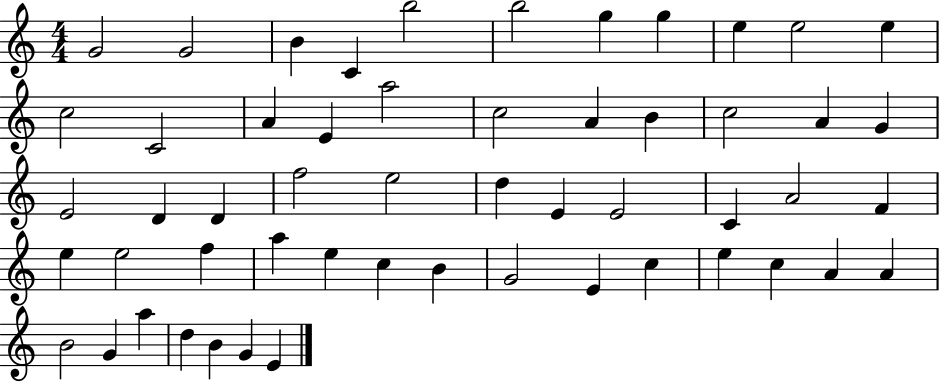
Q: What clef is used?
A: treble